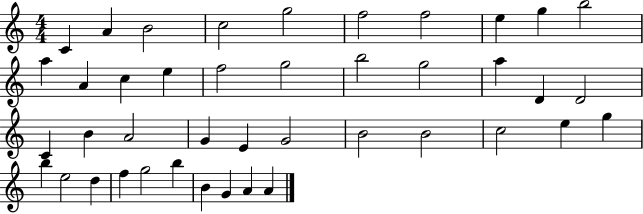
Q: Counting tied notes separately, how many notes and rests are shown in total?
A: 42